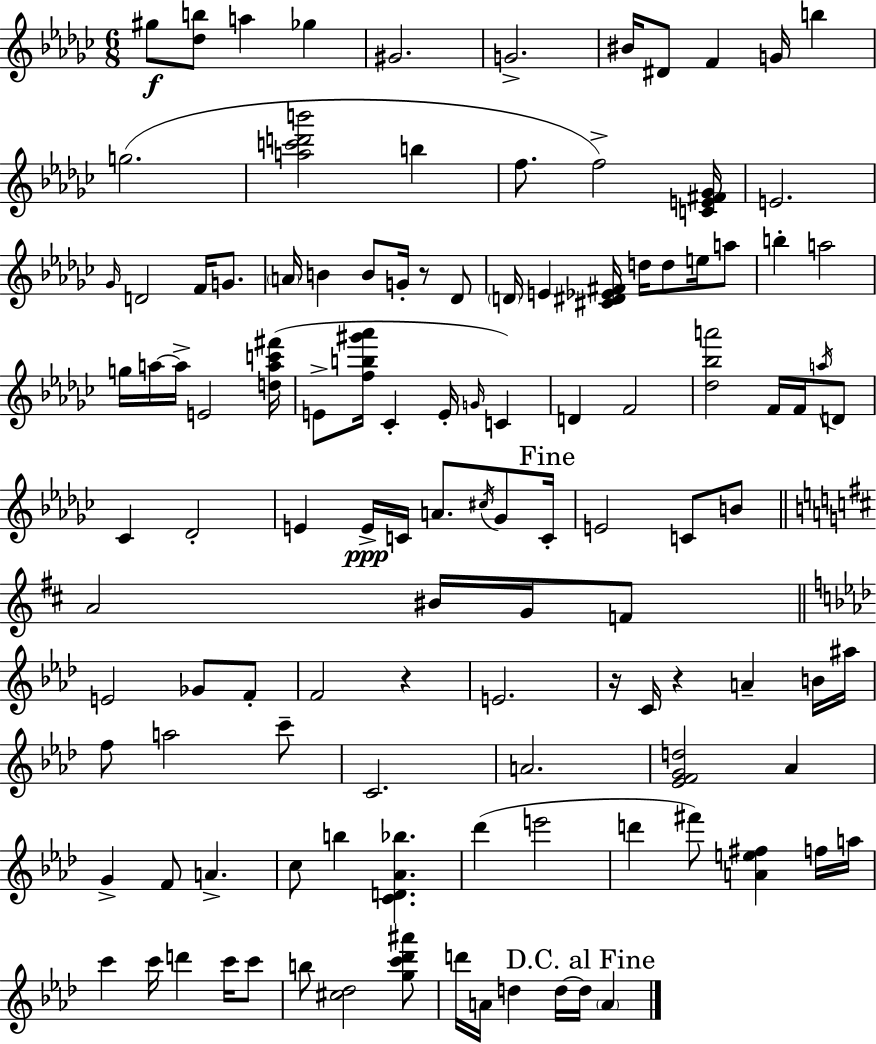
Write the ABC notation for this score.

X:1
T:
M:6/8
L:1/8
K:Ebm
!f!^g [d=b] =a2 _g2 | ^G6 | !accent!=G6 | ^B/2 ^D F2 =G/2 =b2 |
(=g6 | [=a=c'=d'=b']4 =b2 | f3/2 !accent!f4) [=C=E^FG]/2 | =E6 |
{G/2} =D4 F/2 =G3/2 | =A/2 =B2 =B .=G/2 z D | =D/2 =E2 [^C^D_E^F]/2 =d/2 =d =e/2 =a | .=b2 =a4 |
=g/2 =a/2- !accent!=a/2 =E4 ([=d=a=c'^f']/2 | !accent!=E [f=b^g'a']/2 .C2 .=E/2 {=G/2} =C2) | =D2 F4 | [db=a']4 F/2 F/2 {/=a/2} =D |
C2 .D4 | =E2 !ppp!!accent!=E/2 =C/2 =A3/2 {/^c/2} G .=C/2 "^Fine"| =E4 =C =B ||
K:D
A4 ^B/2 G/2 =F ||
K:Fm
=E4 _G .F | F4 z2 | =E6 | z/2 C/2 z2 !tenuto!=A2 =B/2 ^a/2 |
f =a4 !tenuto!c' | C6 | =A6 | [EFG=d]4 A2 |
!accent!G2 F !accent!=A3 | c =b2 [C=DA_b]3 | (d'2 =e'4 | =d'2 ^f') [=A=e^f]2 =f/2 =a/2 |
c'2 c'/2 =d'2 c'/2 c' | =b [^cd]4 [g=c'd'^a'] | =d'/2 =A/2 =d2 =d/2- =d/2 =A2 "^D.C. al Fine"|]